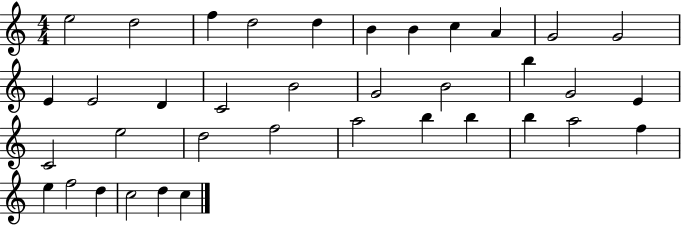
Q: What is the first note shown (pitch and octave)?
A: E5